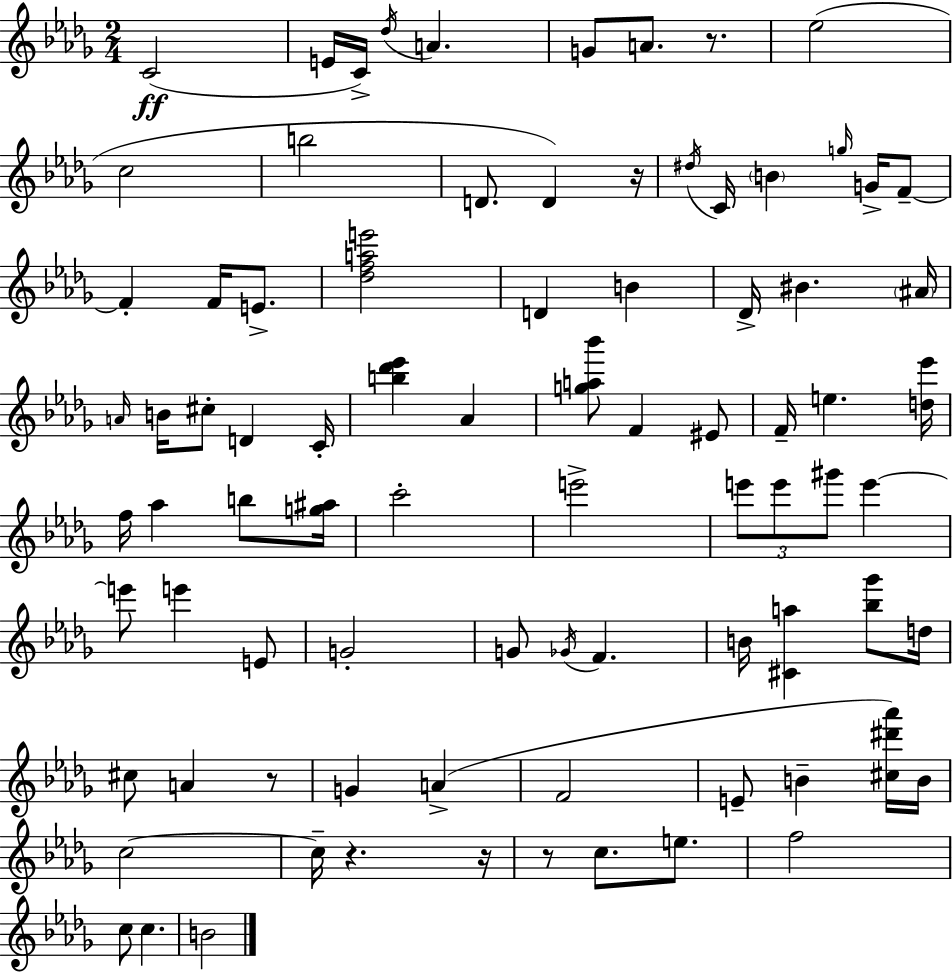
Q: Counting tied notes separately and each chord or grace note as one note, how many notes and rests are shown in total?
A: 84